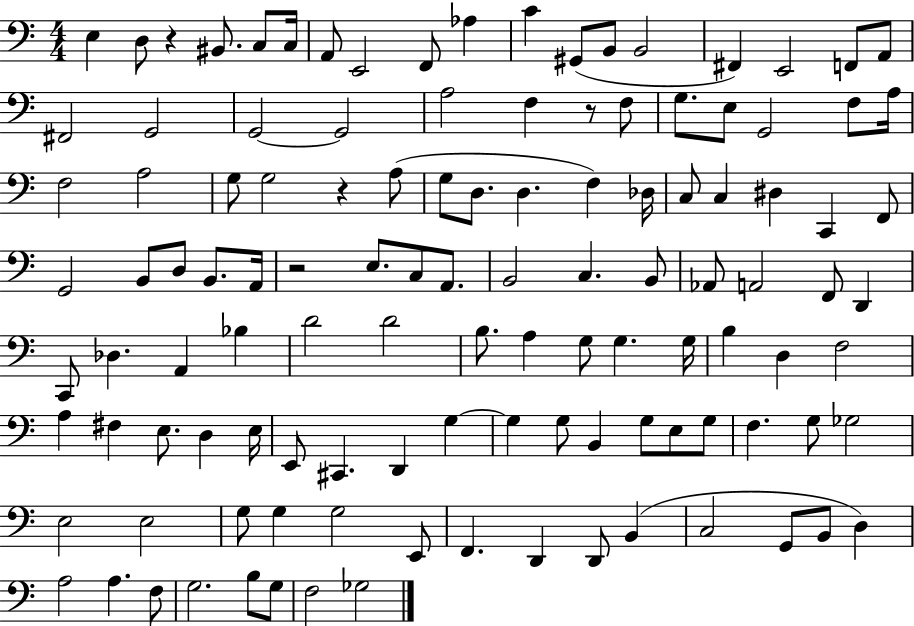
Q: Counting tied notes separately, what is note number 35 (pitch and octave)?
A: G3